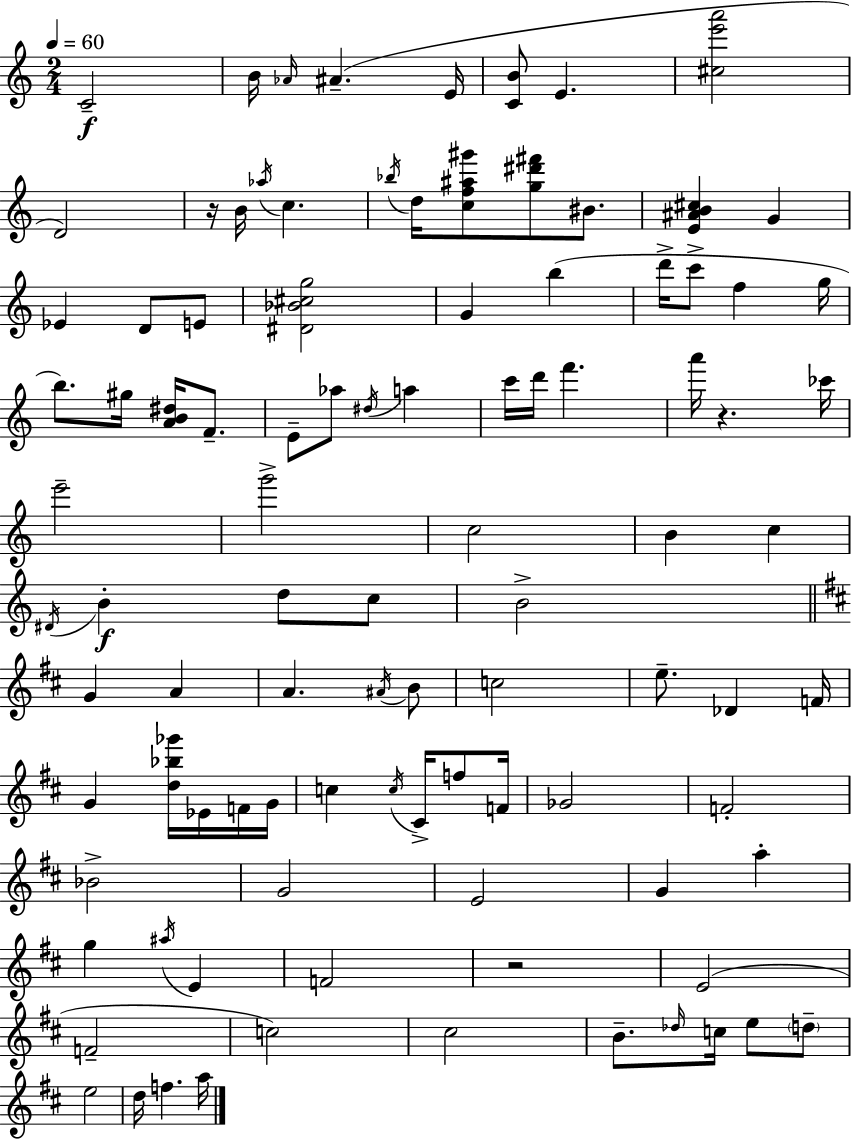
{
  \clef treble
  \numericTimeSignature
  \time 2/4
  \key a \minor
  \tempo 4 = 60
  c'2--\f | b'16 \grace { aes'16 } ais'4.--( e'16 | <c' b'>8 e'4. | <cis'' e''' a'''>2 | \break d'2) | r16 b'16 \acciaccatura { aes''16 } c''4. | \acciaccatura { bes''16 } d''16 <c'' f'' ais'' gis'''>8 <g'' dis''' fis'''>8 bis'8. | <e' ais' b' cis''>4 g'4 | \break ees'4 d'8 e'8 | <dis' bes' cis'' g''>2 | g'4 b''4( | d'''16-> c'''8-> f''4 g''16 | \break b''8.) gis''16 <a' b' dis''>16 f'8.-- | e'8-- aes''8 \acciaccatura { dis''16 } a''4 | c'''16 d'''16 f'''4. | a'''16 r4. ces'''16 | \break e'''2-- | g'''2-> | c''2 | b'4 c''4 | \break \acciaccatura { dis'16 }\f b'4-. d''8 c''8 | b'2-> | \bar "||" \break \key d \major g'4 a'4 | a'4. \acciaccatura { ais'16 } b'8 | c''2 | e''8.-- des'4 f'16 | \break g'4 <d'' bes'' ges'''>16 ees'16 f'16 g'16 | c''4 \acciaccatura { c''16 } cis'16-> f''8 f'16 | ges'2 | f'2-. | \break bes'2-> | g'2 | e'2 | g'4 a''4-. | \break g''4 \acciaccatura { ais''16 } e'4 | f'2 | r2 | e'2( | \break f'2-- | c''2) | cis''2 | b'8.-- \grace { des''16 } c''16 e''8 \parenthesize d''8-- | \break e''2 | d''16 f''4. a''16 | \bar "|."
}